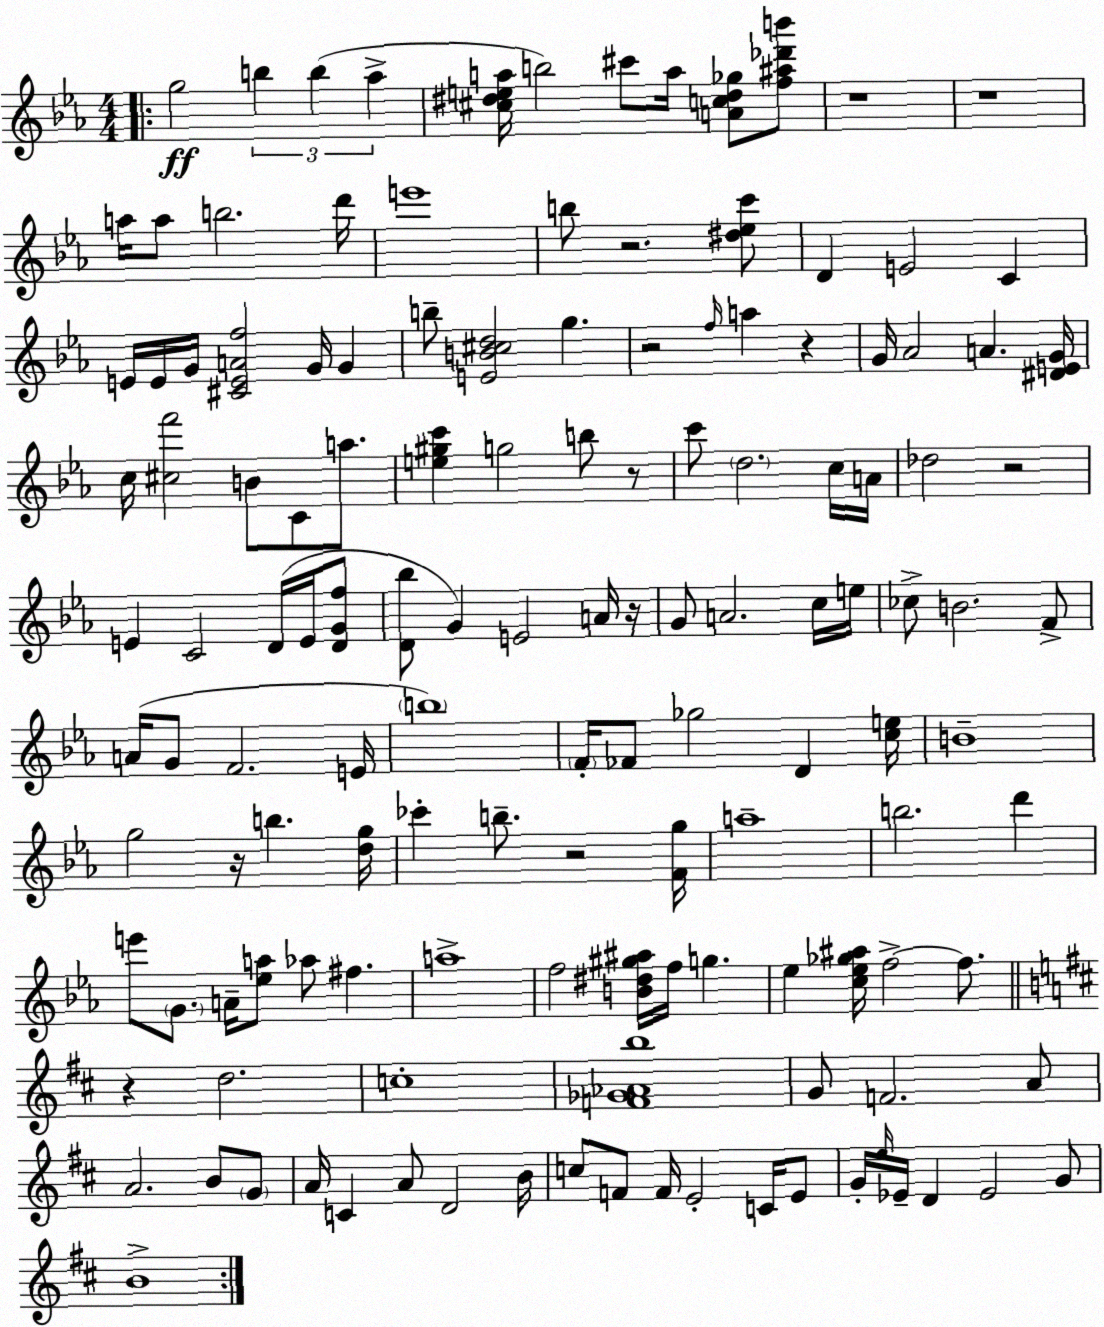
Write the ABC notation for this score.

X:1
T:
M:4/4
L:1/8
K:Cm
|: !ff!g4 (3=b2 (=b2 !accent!a2 | [^c^d=e=a]/2 =b4) ^c' =a/2 [=A=c^d_g] [f^a_d'=b'] | z8 | z8 |
=a/2 =a =b6 d'/2 | =e'8 | =b z6 [^dec'] | D2 =E4 C2 |
=E/2 =E/2 G/2 [^C=E=Af]4 G/2 G2 | !tenuto!=b [=E=B^cd]4 g3 | z4 {f/2} =a2 z2 | G/2 A4 =A3 [^D=EG]/2 |
c/2 [^cf']4 =B =C =a3/2 | [=e^gc']2 =g4 =b z | c' d6 c/2 =A/2 | _d4 z4 |
=E2 C4 (D/2 =E/2 [DGf] | [Db] G2) =E4 =A/2 z/2 | G =A6 c/2 =e/2 | !accent!_c =B6 !accent!F |
(=A/2 G F6 =E/2 | =b8) | .F/2 _F _g4 D2 [c=e]/2 | !tenuto!=B8 |
g4 z/2 =b3 [dg]/2 | ._c'2 !tenuto!=b3/2 z4 [Fg]/2 | !tenuto!=a8 | =b6 d'2 |
=e' G3/2 !tenuto!=A/2 [_e=a] _a ^f3 | !accent!=a8 | f4 [=B^d^g^a]/2 f/2 =g3 | e2 [ce_g^a]/2 !accent!f4- f3/2 ||
K:D
z2 d6 | .=c8 | [=F_G_Ab]8 | G =F6 A |
A6 B G | A/2 =C2 A D4 B/2 | =c =F =F/2 .E4 =C/2 E | .G/2 {e/2} !tenuto!_E/2 D2 _E4 G |
!accent!B8 :|